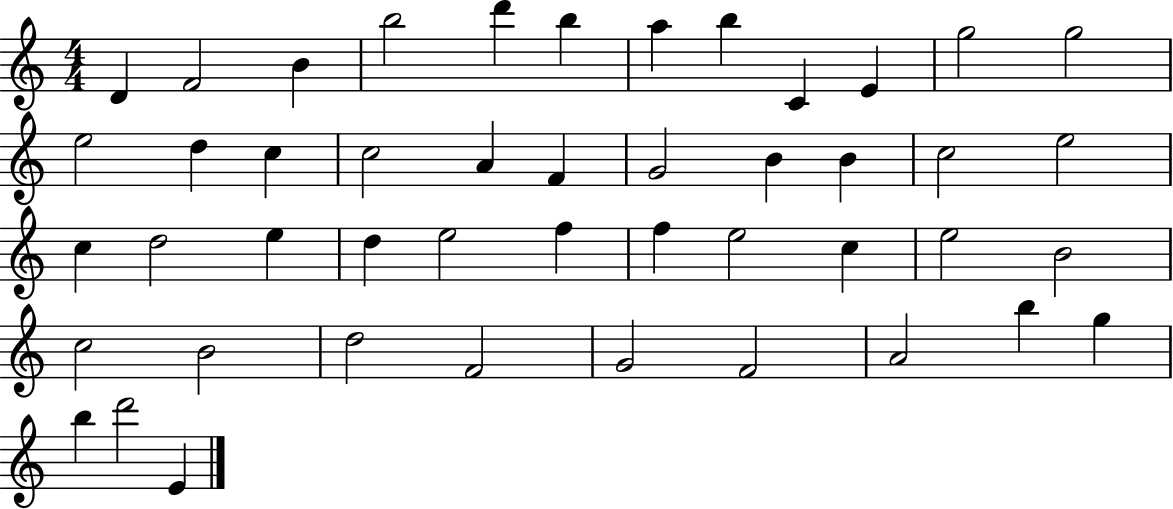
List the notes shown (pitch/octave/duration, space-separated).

D4/q F4/h B4/q B5/h D6/q B5/q A5/q B5/q C4/q E4/q G5/h G5/h E5/h D5/q C5/q C5/h A4/q F4/q G4/h B4/q B4/q C5/h E5/h C5/q D5/h E5/q D5/q E5/h F5/q F5/q E5/h C5/q E5/h B4/h C5/h B4/h D5/h F4/h G4/h F4/h A4/h B5/q G5/q B5/q D6/h E4/q